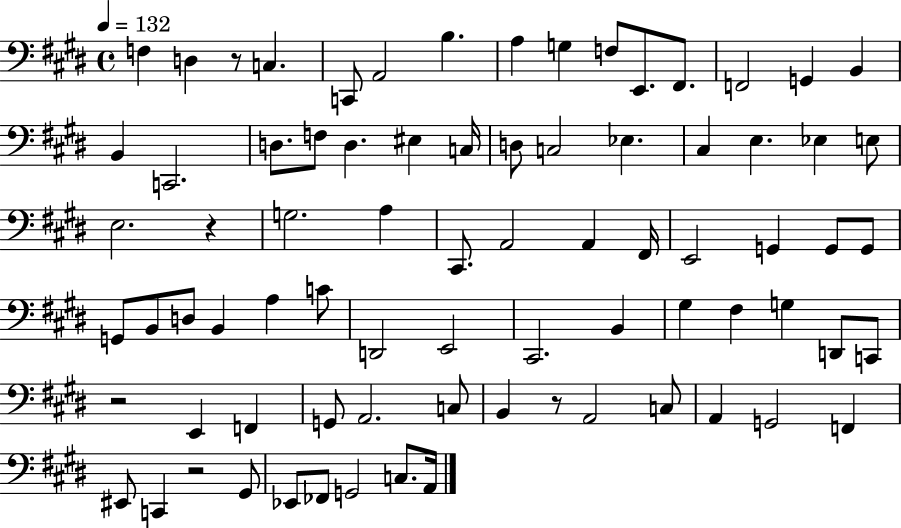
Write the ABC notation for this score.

X:1
T:
M:C
L:1/8
Q:1/4=132
K:E clef=bass
=F,2 =D,2 z =C,3 | =C,, A,,4 B,3 | A,2 =G,2 =F, E,,3/2 ^F,,3/2 | =F,,4 =G,,2 B,,2 |
B,,2 =C,,6 | =D,3/2 =F, =D,3 ^E,2 =C,/2 | =D, =C,4 _E,3 | C,2 E,3 _E,2 =E, |
E,6 z2 | =G,6 A,2 | C,,3/2 A,,4 A,,2 F,,/2 | E,,4 =G,,2 =G,, =G,, |
=G,, B,, =D, B,,2 A,2 =C | =D,,4 E,,4 | C,,6 B,,2 | G,2 F,2 =G,2 =D,, =C,, |
z4 E,,2 =F,,2 | =G,, A,,6 =C, | B,,2 z A,,4 =C, | A,,2 =G,,4 =F,,2 |
^E,, =C,,2 z4 G,, | _E,, _F,, =G,,4 =C,3/2 A,,/2 |]